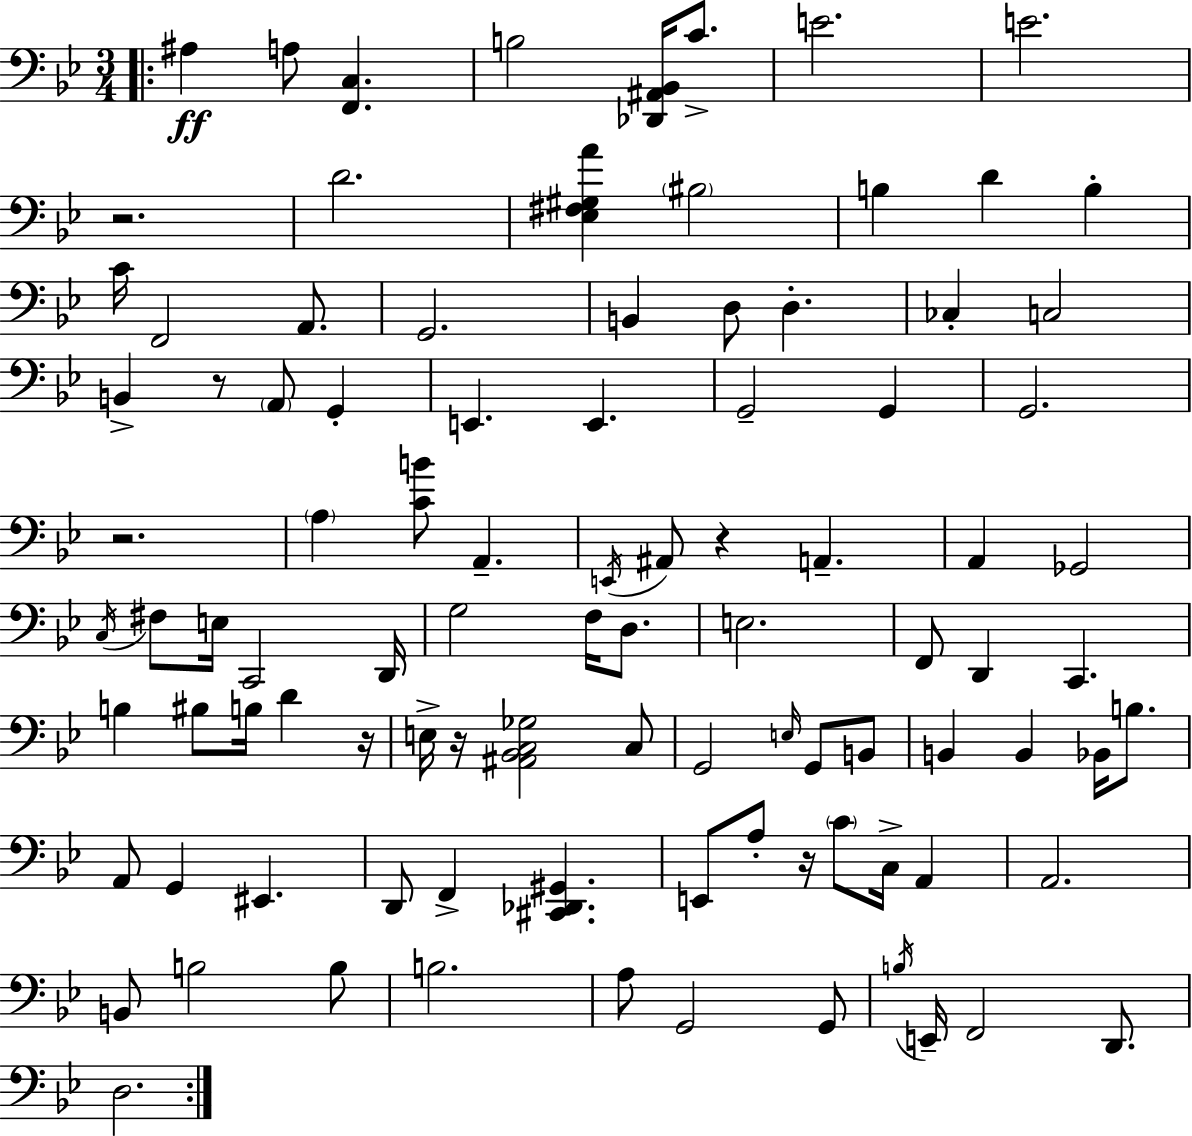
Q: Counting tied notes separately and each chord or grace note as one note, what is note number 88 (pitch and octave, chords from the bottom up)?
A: F2